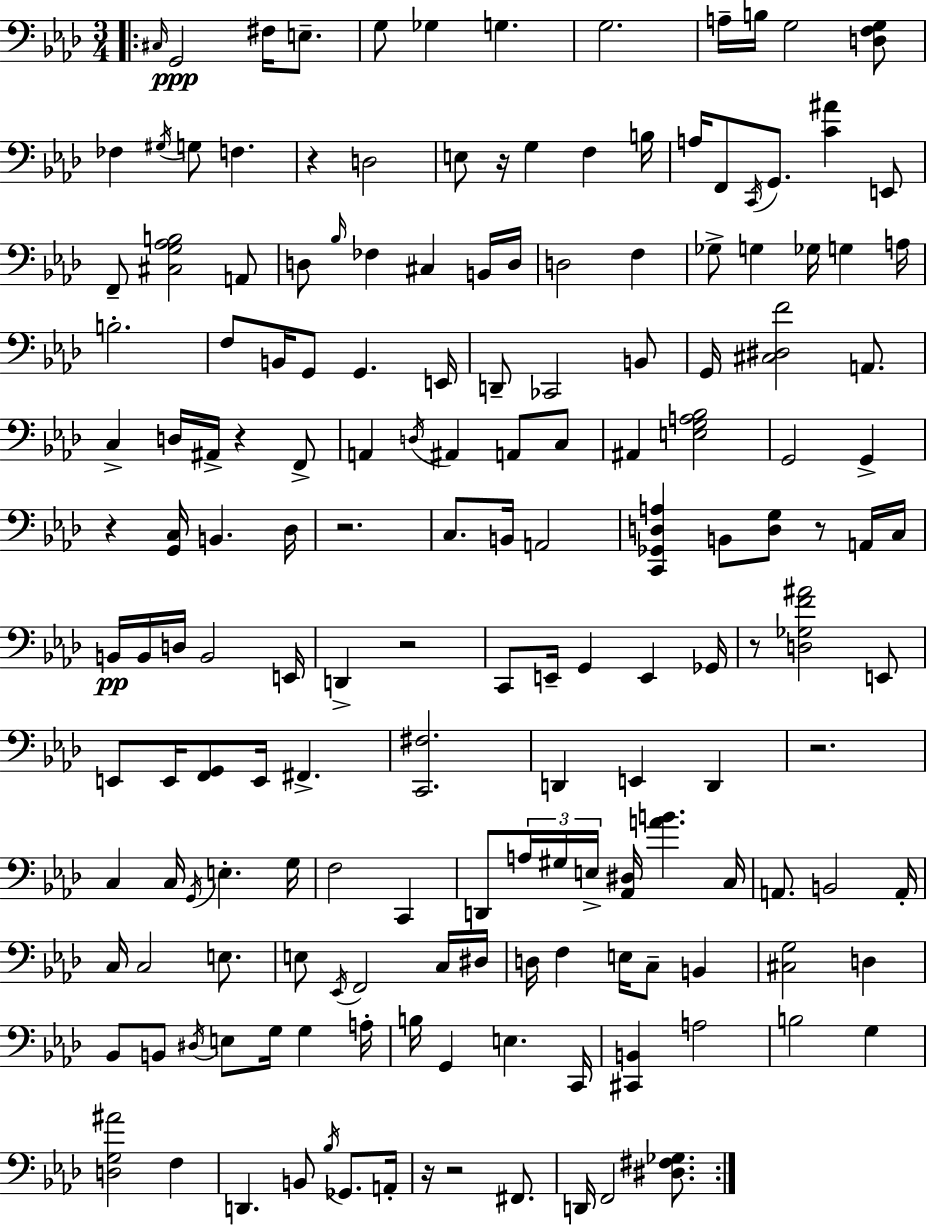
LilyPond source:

{
  \clef bass
  \numericTimeSignature
  \time 3/4
  \key f \minor
  \repeat volta 2 { \bar ".|:" \grace { cis16 }\ppp g,2 fis16 e8.-- | g8 ges4 g4. | g2. | a16-- b16 g2 <d f g>8 | \break fes4 \acciaccatura { gis16 } g8 f4. | r4 d2 | e8 r16 g4 f4 b16 | a16 f,8 \acciaccatura { c,16 } g,8. <c' ais'>4 e,8 | \break f,8-- <cis g aes b>2 a,8 | d8 \grace { bes16 } fes4 cis4 b,16 d16 | d2 f4 | ges8-> g4 ges16 g4 a16 | \break b2.-. | f8 b,16 g,8 g,4. e,16 | d,8-- ces,2 b,8 | g,16 <cis dis f'>2 a,8. | \break c4-> d16 ais,16-> r4 f,8-> | a,4 \acciaccatura { d16 } ais,4 a,8 c8 | ais,4 <e g a bes>2 | g,2 g,4-> | \break r4 <g, c>16 b,4. des16 | r2. | c8. b,16 a,2 | <c, ges, d a>4 b,8 <d g>8 r8 a,16 c16 | \break b,16\pp b,16 d16 b,2 e,16 | d,4-> r2 | c,8 e,16-- g,4 e,4 ges,16 | r8 <d ges f' ais'>2 e,8 | \break e,8 e,16 <f, g,>8 e,16 fis,4.-> | <c, fis>2. | d,4 e,4 d,4 | r2. | \break c4 c16 \acciaccatura { g,16 } e4.-. g16 | f2 c,4 | d,8 \tuplet 3/2 { a16 gis16 e16-> } <aes, dis>16 <a' b'>4. c16 | a,8. b,2 a,16-. | \break c16 c2 e8. | e8 \acciaccatura { ees,16 } f,2 c16 dis16 | d16 f4 e16 c8-- b,4 | <cis g>2 d4 | \break bes,8 b,8 \acciaccatura { dis16 } e8 g16 g4 a16-. | b16 g,4 e4. c,16 | <cis, b,>4 a2 | b2 g4 | \break <d g ais'>2 f4 | d,4. b,8 \acciaccatura { bes16 } ges,8. a,16-. | r16 r2 fis,8. | d,16 f,2 <dis fis ges>8. | \break }
}